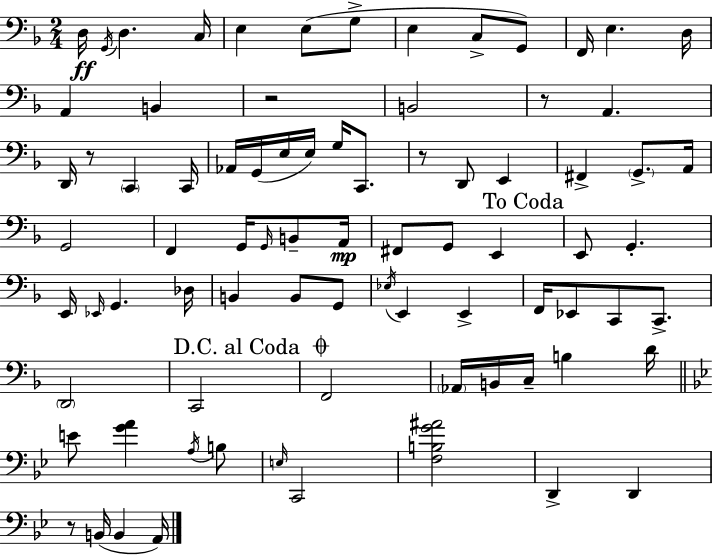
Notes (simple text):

D3/s {G2/s} D3/q. C3/s E3/q E3/e G3/e E3/q C3/e G2/e F2/s E3/q. D3/s A2/q B2/q R/h B2/h R/e A2/q. D2/s R/e C2/q C2/s Ab2/s G2/s E3/s E3/s G3/s C2/e. R/e D2/e E2/q F#2/q G2/e. A2/s G2/h F2/q G2/s {G2/s} B2/e A2/s F#2/e G2/e E2/q E2/e G2/q. E2/s {Eb2/s} G2/q. Db3/s B2/q B2/e G2/e {Eb3/s} E2/q E2/q F2/s Eb2/e C2/e C2/e. D2/h C2/h F2/h Ab2/s B2/s C3/s B3/q D4/s E4/e [G4,A4]/q {A3/s} B3/e {E3/s} C2/h [F3,B3,G4,A#4]/h D2/q D2/q R/e B2/s B2/q A2/s